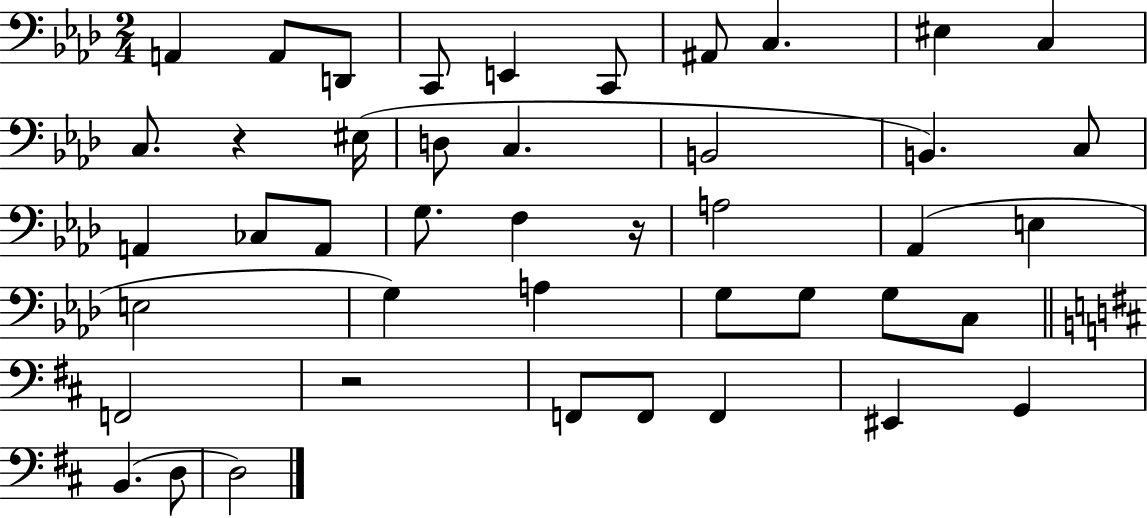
{
  \clef bass
  \numericTimeSignature
  \time 2/4
  \key aes \major
  a,4 a,8 d,8 | c,8 e,4 c,8 | ais,8 c4. | eis4 c4 | \break c8. r4 eis16( | d8 c4. | b,2 | b,4.) c8 | \break a,4 ces8 a,8 | g8. f4 r16 | a2 | aes,4( e4 | \break e2 | g4) a4 | g8 g8 g8 c8 | \bar "||" \break \key d \major f,2 | r2 | f,8 f,8 f,4 | eis,4 g,4 | \break b,4.( d8 | d2) | \bar "|."
}